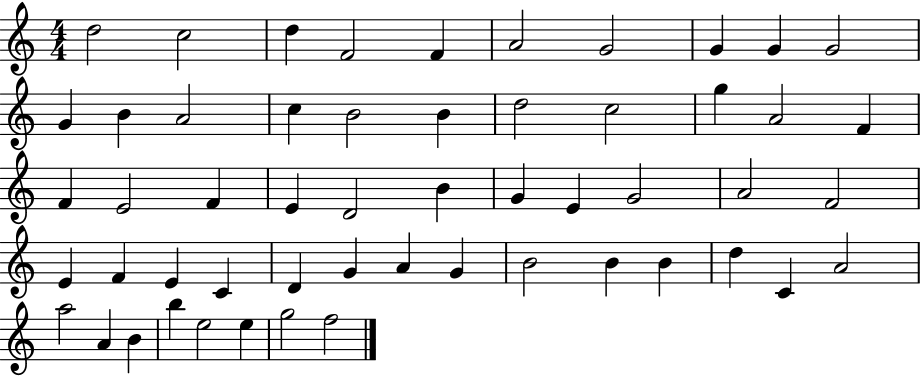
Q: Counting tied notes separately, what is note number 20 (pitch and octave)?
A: A4